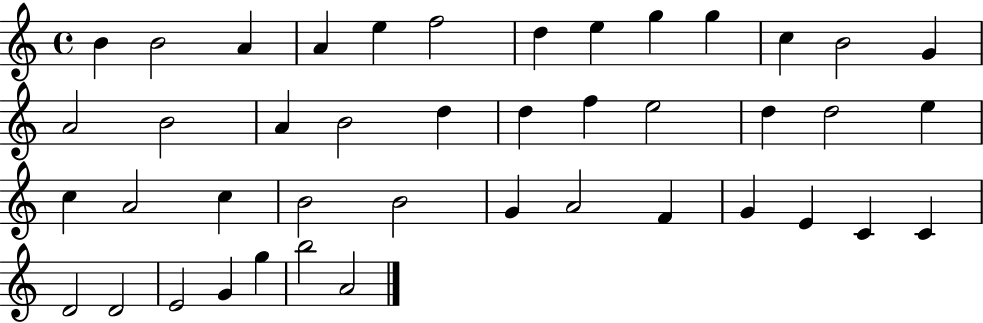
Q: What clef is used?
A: treble